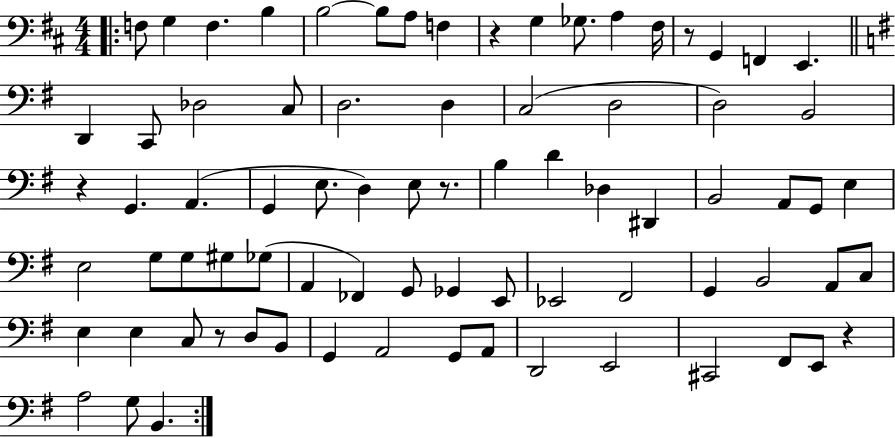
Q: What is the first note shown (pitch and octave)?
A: F3